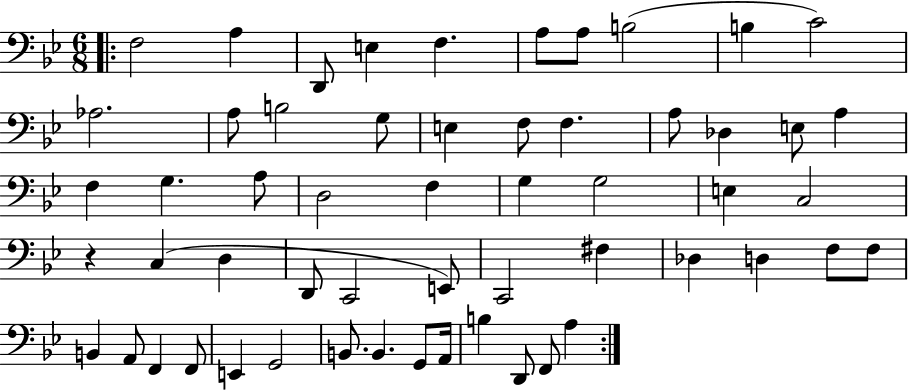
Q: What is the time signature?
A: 6/8